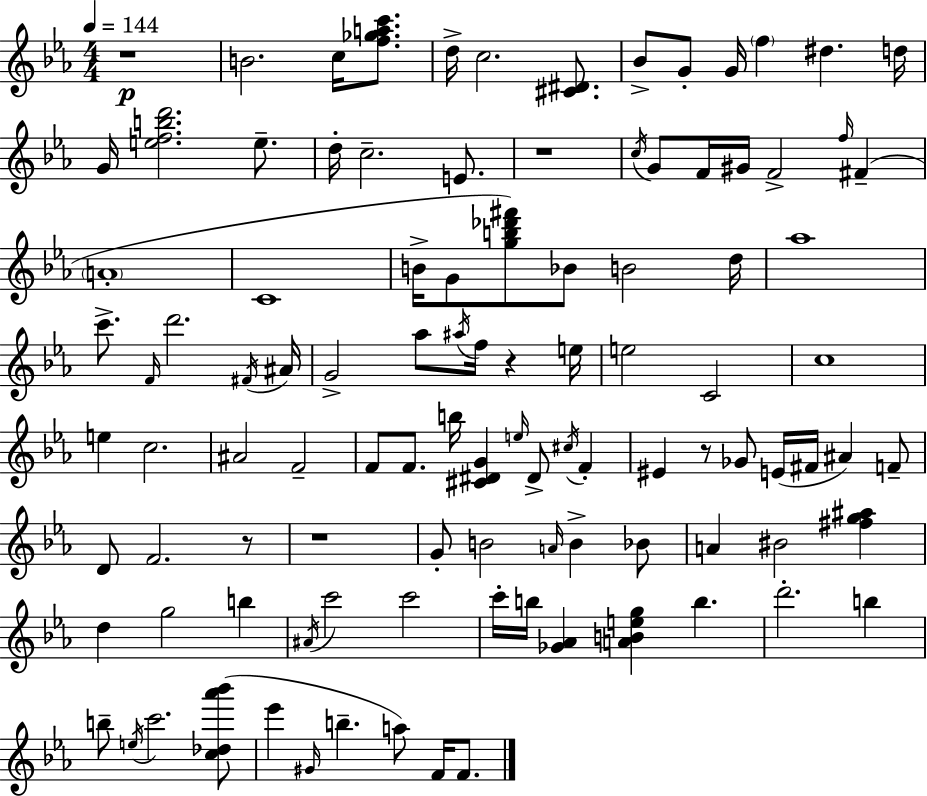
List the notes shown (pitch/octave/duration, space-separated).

R/w B4/h. C5/s [F5,Gb5,A5,C6]/e. D5/s C5/h. [C#4,D#4]/e. Bb4/e G4/e G4/s F5/q D#5/q. D5/s G4/s [E5,F5,B5,D6]/h. E5/e. D5/s C5/h. E4/e. R/w {C5/s} G4/e F4/s G#4/s F4/h {F5/s} F#4/q A4/w C4/w B4/s G4/e [G5,B5,Db6,F#6]/e Bb4/e B4/h D5/s Ab5/w C6/e. {F4/s} D6/h. {F#4/s} A#4/s G4/h Ab5/e {A#5/s} F5/s R/q E5/s E5/h C4/h C5/w E5/q C5/h. A#4/h F4/h F4/e F4/e. B5/s [C#4,D#4,G4]/q {E5/s} D#4/e {C#5/s} F4/q E#4/q R/e Gb4/e E4/s F#4/s A#4/q F4/e D4/e F4/h. R/e R/w G4/e B4/h {A4/s} B4/q Bb4/e A4/q B#4/h [F#5,G5,A#5]/q D5/q G5/h B5/q {A#4/s} C6/h C6/h C6/s B5/s [Gb4,Ab4]/q [A4,B4,E5,G5]/q B5/q. D6/h. B5/q B5/e {E5/s} C6/h. [C5,Db5,Ab6,Bb6]/e Eb6/q {G#4/s} B5/q. A5/e F4/s F4/e.